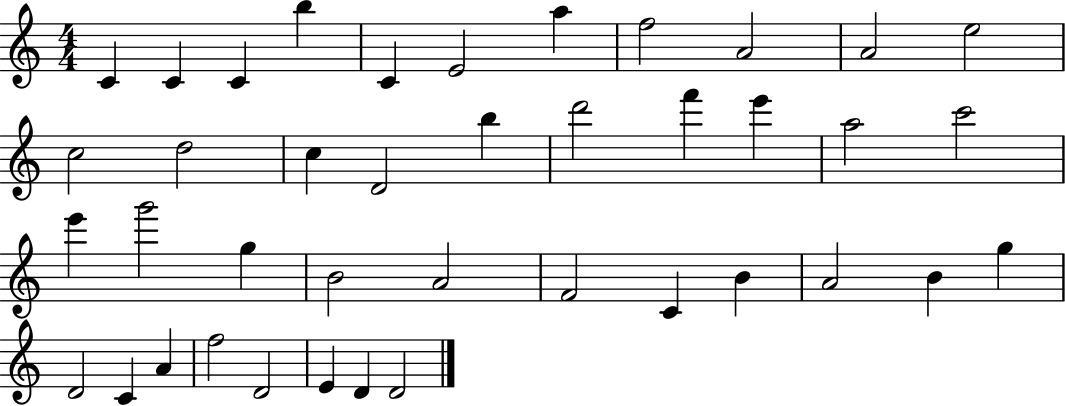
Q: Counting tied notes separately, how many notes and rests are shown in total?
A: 40